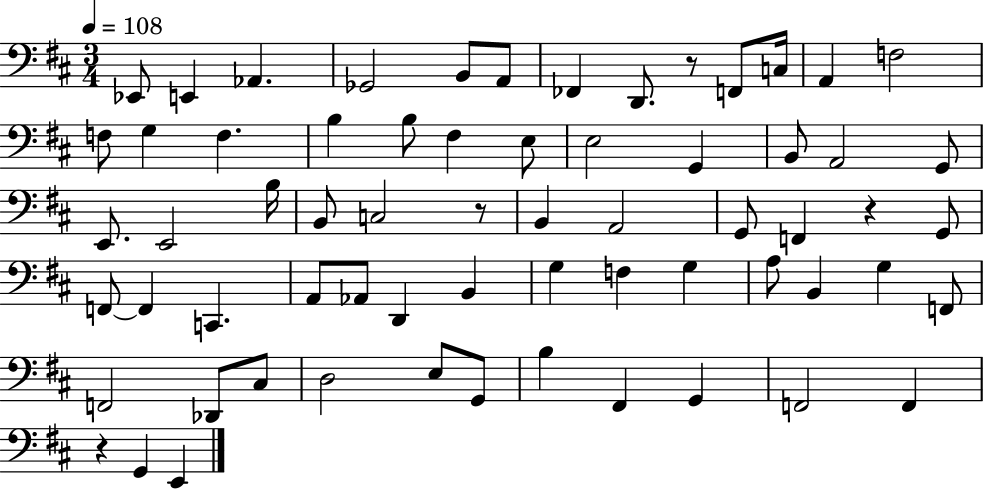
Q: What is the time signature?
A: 3/4